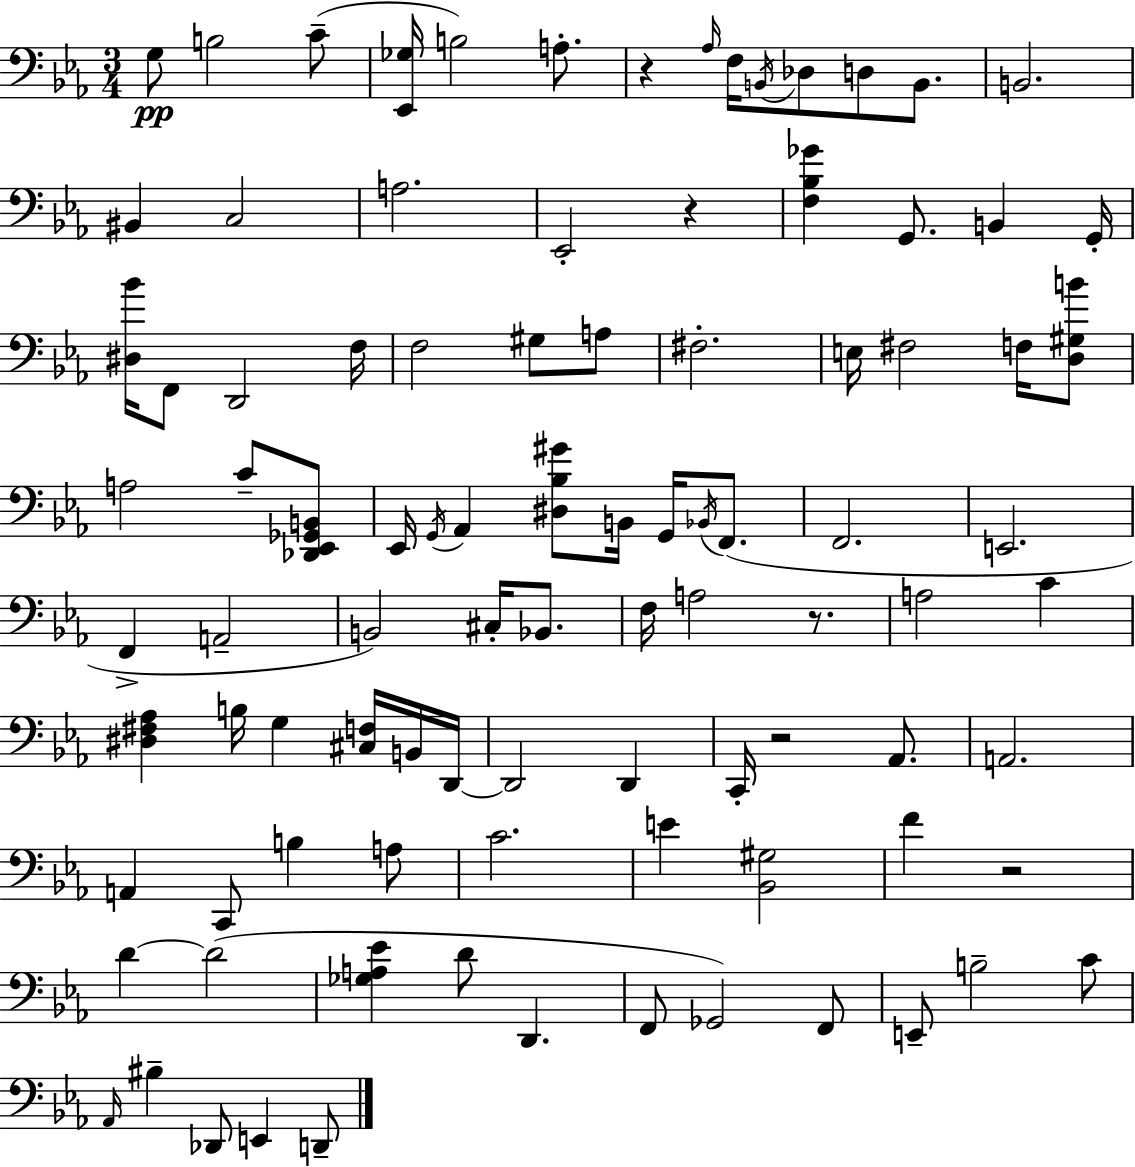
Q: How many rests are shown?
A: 5